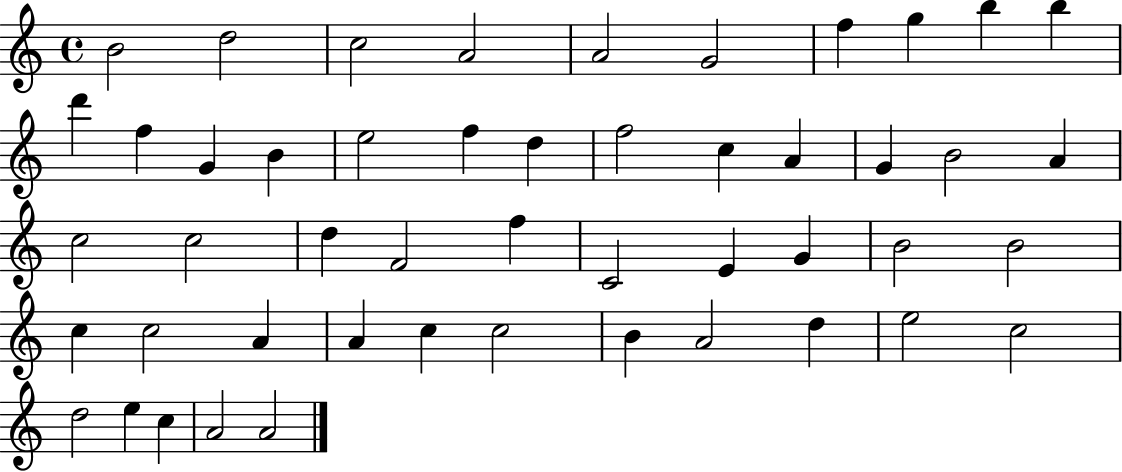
{
  \clef treble
  \time 4/4
  \defaultTimeSignature
  \key c \major
  b'2 d''2 | c''2 a'2 | a'2 g'2 | f''4 g''4 b''4 b''4 | \break d'''4 f''4 g'4 b'4 | e''2 f''4 d''4 | f''2 c''4 a'4 | g'4 b'2 a'4 | \break c''2 c''2 | d''4 f'2 f''4 | c'2 e'4 g'4 | b'2 b'2 | \break c''4 c''2 a'4 | a'4 c''4 c''2 | b'4 a'2 d''4 | e''2 c''2 | \break d''2 e''4 c''4 | a'2 a'2 | \bar "|."
}